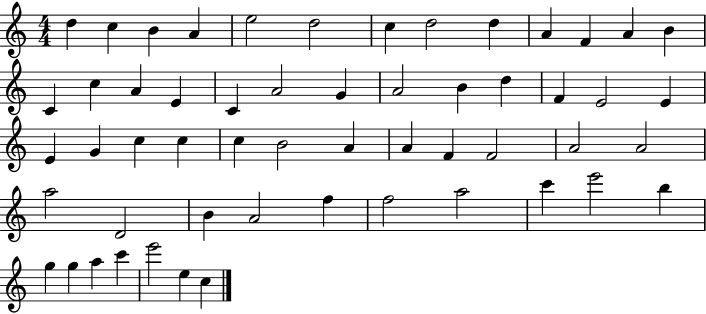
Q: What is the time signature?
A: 4/4